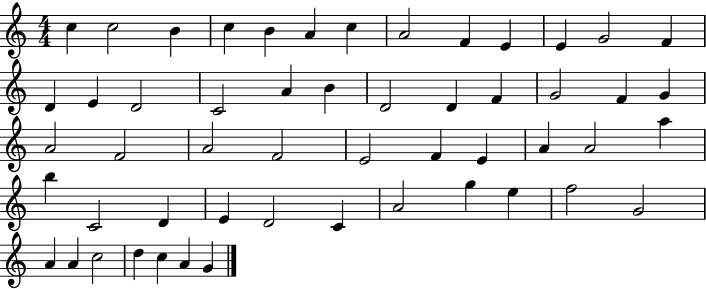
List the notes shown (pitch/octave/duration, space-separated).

C5/q C5/h B4/q C5/q B4/q A4/q C5/q A4/h F4/q E4/q E4/q G4/h F4/q D4/q E4/q D4/h C4/h A4/q B4/q D4/h D4/q F4/q G4/h F4/q G4/q A4/h F4/h A4/h F4/h E4/h F4/q E4/q A4/q A4/h A5/q B5/q C4/h D4/q E4/q D4/h C4/q A4/h G5/q E5/q F5/h G4/h A4/q A4/q C5/h D5/q C5/q A4/q G4/q